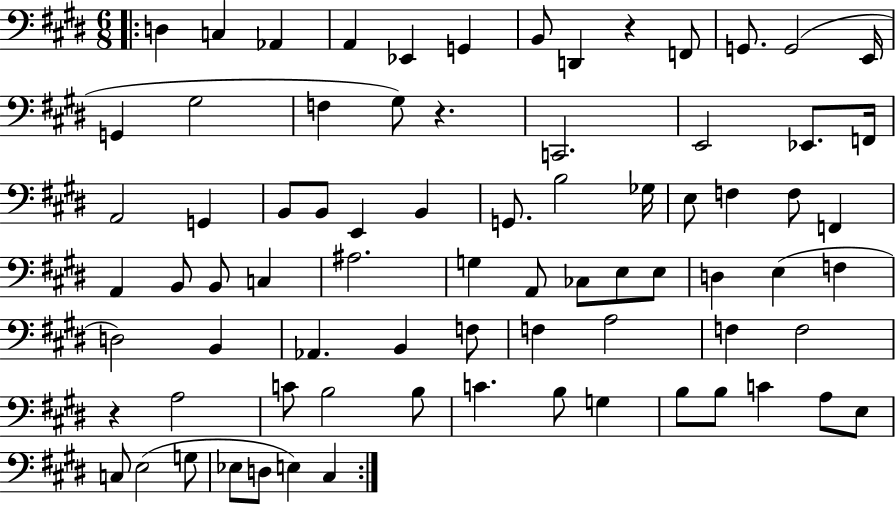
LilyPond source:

{
  \clef bass
  \numericTimeSignature
  \time 6/8
  \key e \major
  \repeat volta 2 { \bar ".|:" d4 c4 aes,4 | a,4 ees,4 g,4 | b,8 d,4 r4 f,8 | g,8. g,2( e,16 | \break g,4 gis2 | f4 gis8) r4. | c,2. | e,2 ees,8. f,16 | \break a,2 g,4 | b,8 b,8 e,4 b,4 | g,8. b2 ges16 | e8 f4 f8 f,4 | \break a,4 b,8 b,8 c4 | ais2. | g4 a,8 ces8 e8 e8 | d4 e4( f4 | \break d2) b,4 | aes,4. b,4 f8 | f4 a2 | f4 f2 | \break r4 a2 | c'8 b2 b8 | c'4. b8 g4 | b8 b8 c'4 a8 e8 | \break c8 e2( g8 | ees8 d8 e4) cis4 | }
}